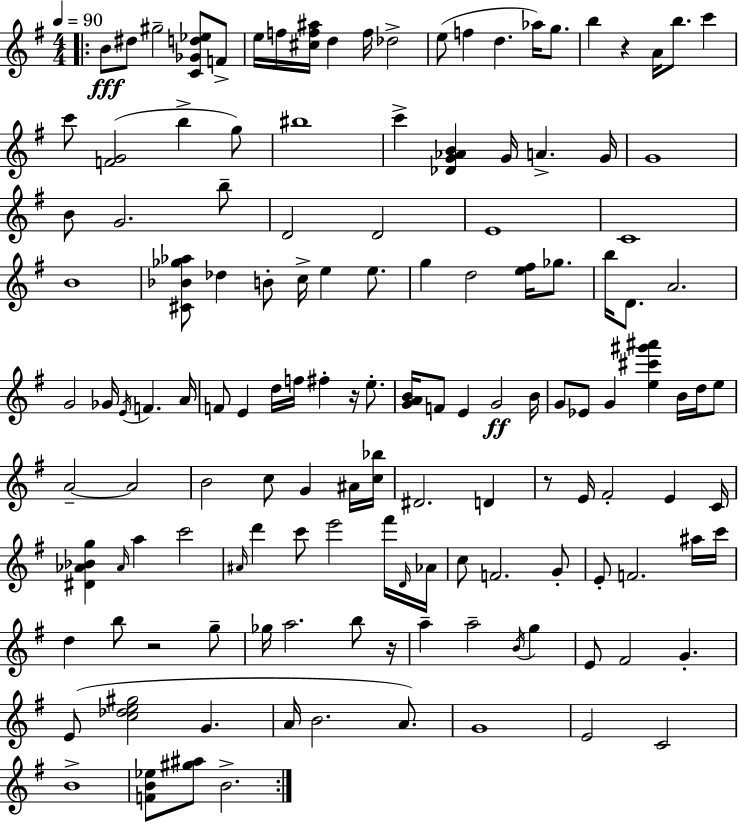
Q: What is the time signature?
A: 4/4